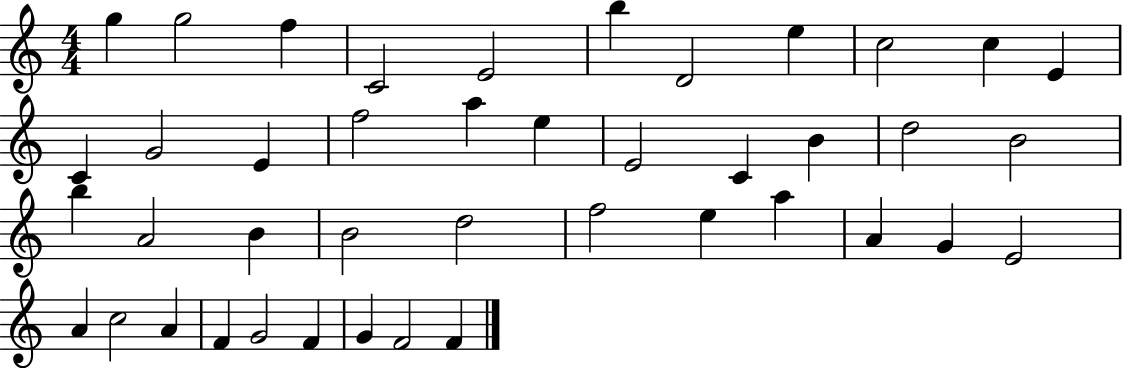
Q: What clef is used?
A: treble